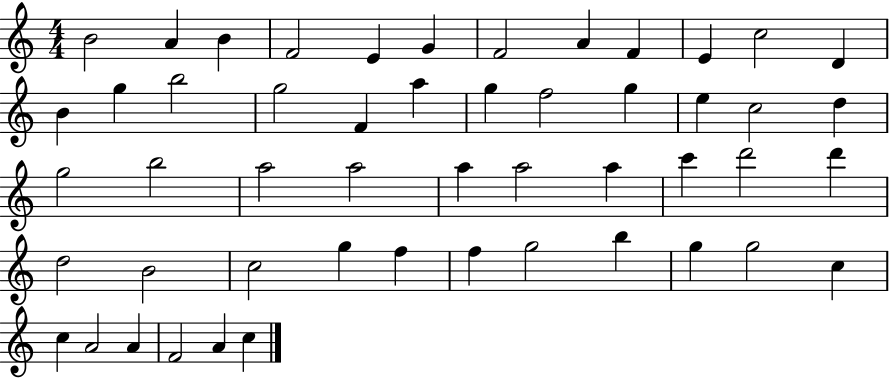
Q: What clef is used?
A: treble